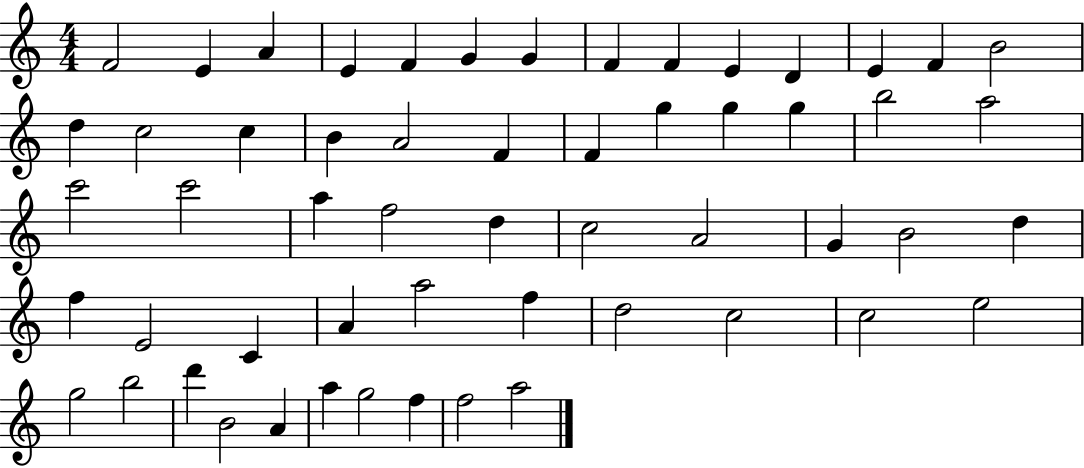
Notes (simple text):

F4/h E4/q A4/q E4/q F4/q G4/q G4/q F4/q F4/q E4/q D4/q E4/q F4/q B4/h D5/q C5/h C5/q B4/q A4/h F4/q F4/q G5/q G5/q G5/q B5/h A5/h C6/h C6/h A5/q F5/h D5/q C5/h A4/h G4/q B4/h D5/q F5/q E4/h C4/q A4/q A5/h F5/q D5/h C5/h C5/h E5/h G5/h B5/h D6/q B4/h A4/q A5/q G5/h F5/q F5/h A5/h